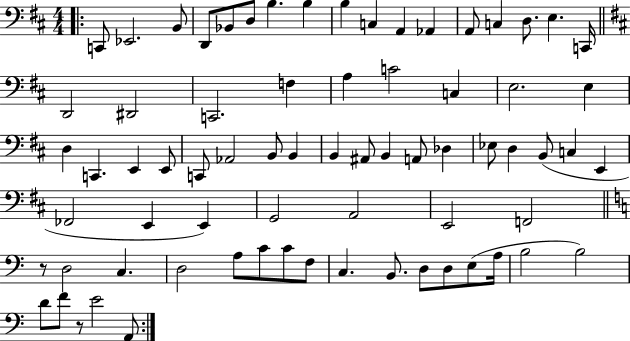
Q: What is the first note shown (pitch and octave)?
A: C2